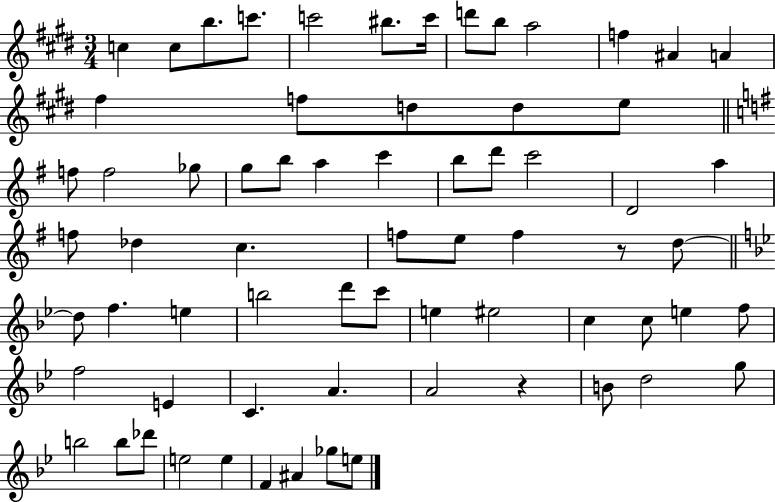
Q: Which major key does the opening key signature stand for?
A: E major